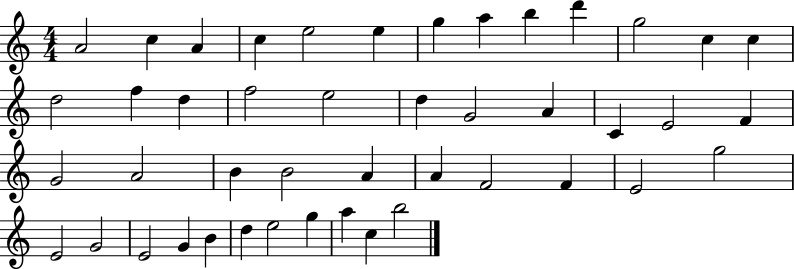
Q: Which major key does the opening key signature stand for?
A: C major